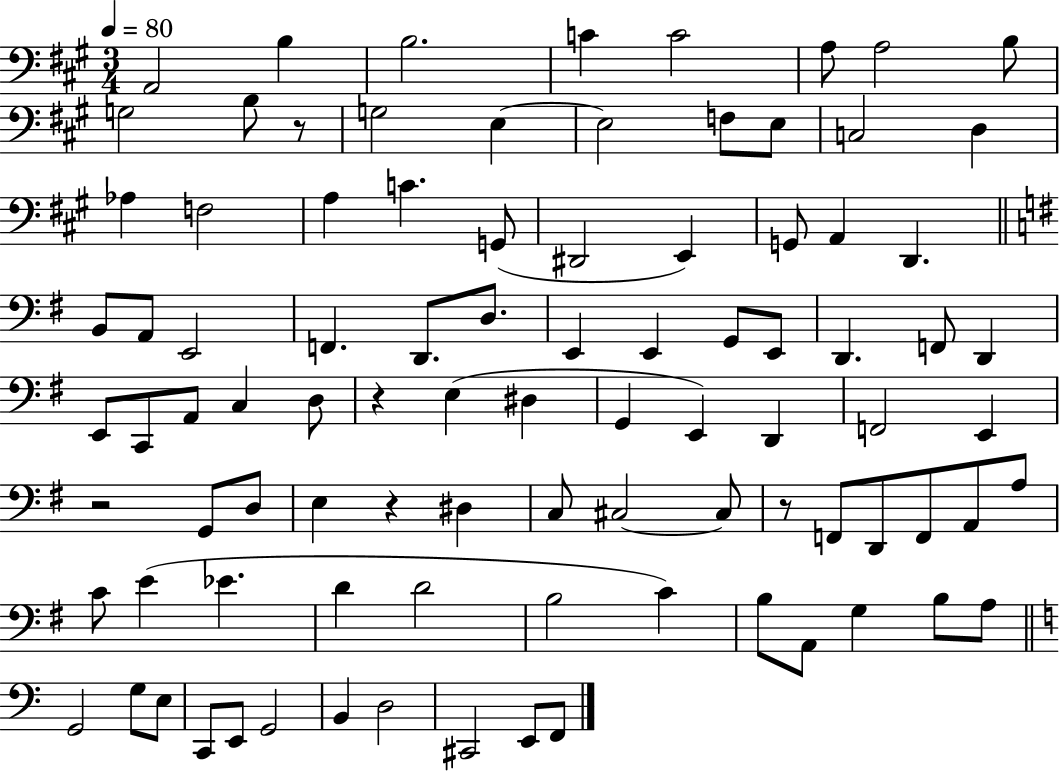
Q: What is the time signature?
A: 3/4